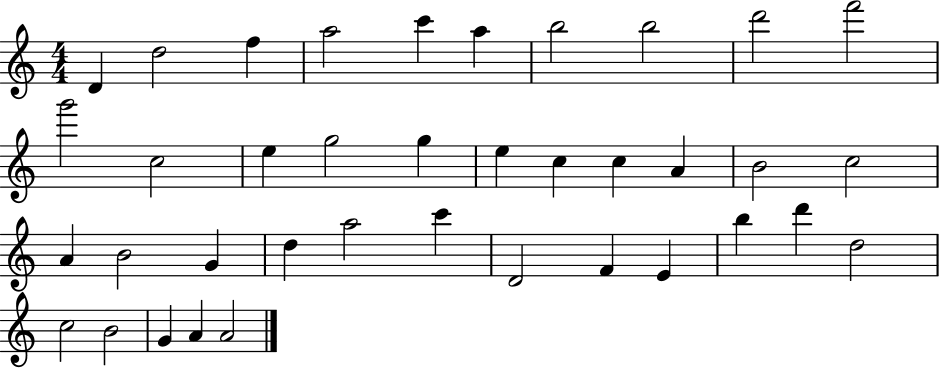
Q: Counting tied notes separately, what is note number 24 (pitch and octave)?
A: G4